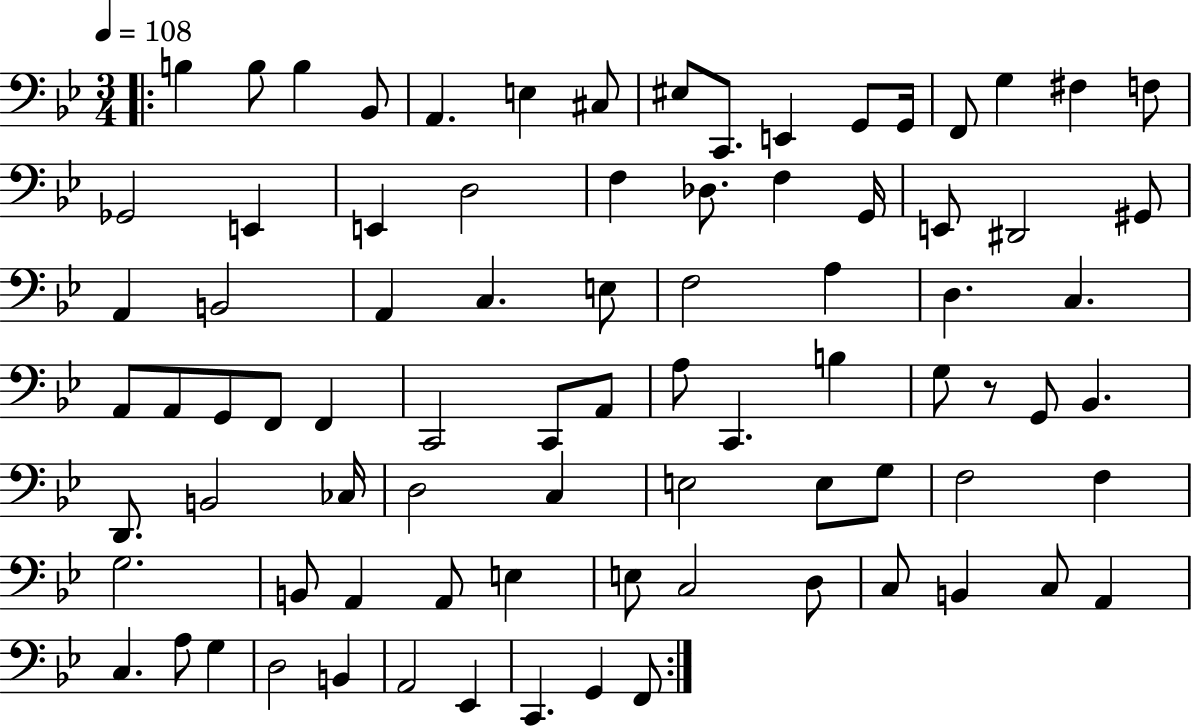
X:1
T:
M:3/4
L:1/8
Q:1/4=108
K:Bb clef=bass
|: =B,2 =B, =B,2 _B,, | A,,3 =E,2 ^C, | ^E, C,,3/2 =E,,2 G,, G,,/2 | F,, G,2 ^F,2 =F, |
_G,,4 =E,,2 | =E,,2 D,4 | F,2 _D,3/2 F,2 G,,/2 | =E,, ^D,,4 ^G,, |
A,,2 =B,,4 | A,,2 C,3 =E, | F,4 A,2 | D,3 C,3 |
A,, A,, G,, F,, F,,2 | C,,4 C,, A,, | A, C,,3 =B,2 | G, z G,, B,,3 |
D,,3/2 =B,,4 _C,/2 | D,4 C,2 | =E,4 =E, G, | F,4 F,2 |
G,6 | =B,, A,,2 A,, =E,2 | =E, C,4 D, | C, =B,,2 C, A,,2 |
C,3 A, G,2 | D,4 =B,,2 | A,,4 E,,2 | C,,3 G,,2 F,, :|